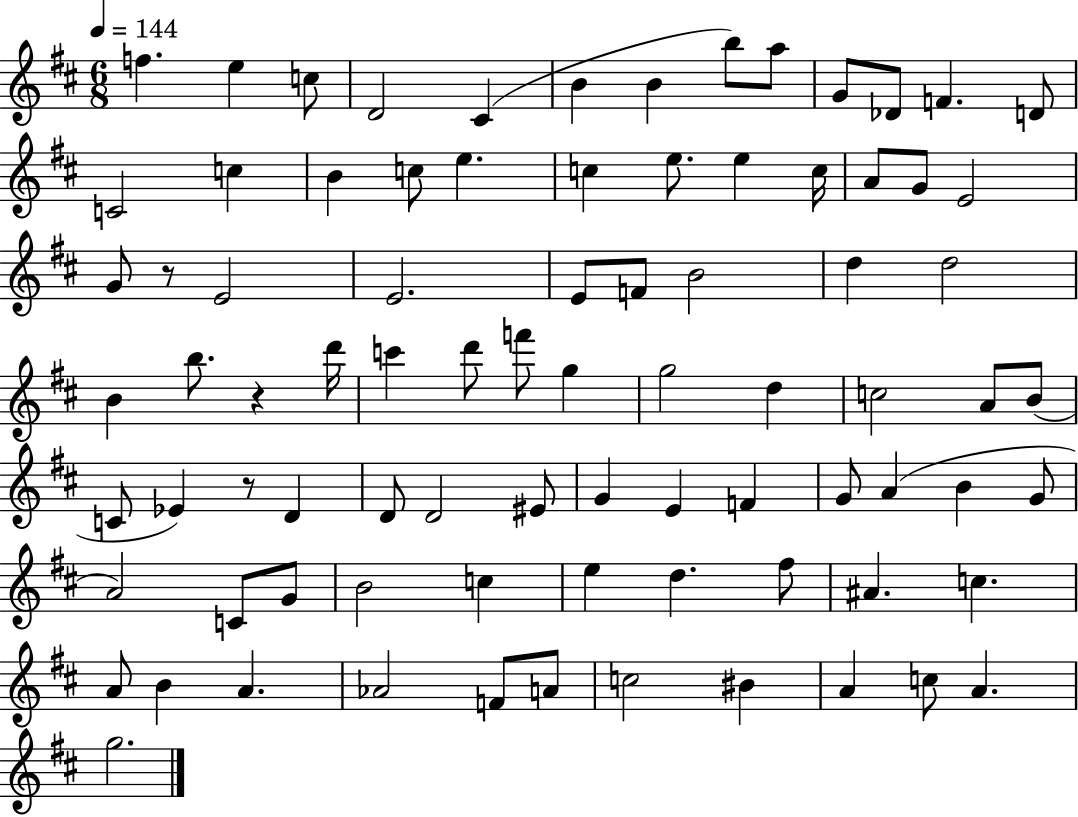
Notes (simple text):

F5/q. E5/q C5/e D4/h C#4/q B4/q B4/q B5/e A5/e G4/e Db4/e F4/q. D4/e C4/h C5/q B4/q C5/e E5/q. C5/q E5/e. E5/q C5/s A4/e G4/e E4/h G4/e R/e E4/h E4/h. E4/e F4/e B4/h D5/q D5/h B4/q B5/e. R/q D6/s C6/q D6/e F6/e G5/q G5/h D5/q C5/h A4/e B4/e C4/e Eb4/q R/e D4/q D4/e D4/h E#4/e G4/q E4/q F4/q G4/e A4/q B4/q G4/e A4/h C4/e G4/e B4/h C5/q E5/q D5/q. F#5/e A#4/q. C5/q. A4/e B4/q A4/q. Ab4/h F4/e A4/e C5/h B#4/q A4/q C5/e A4/q. G5/h.